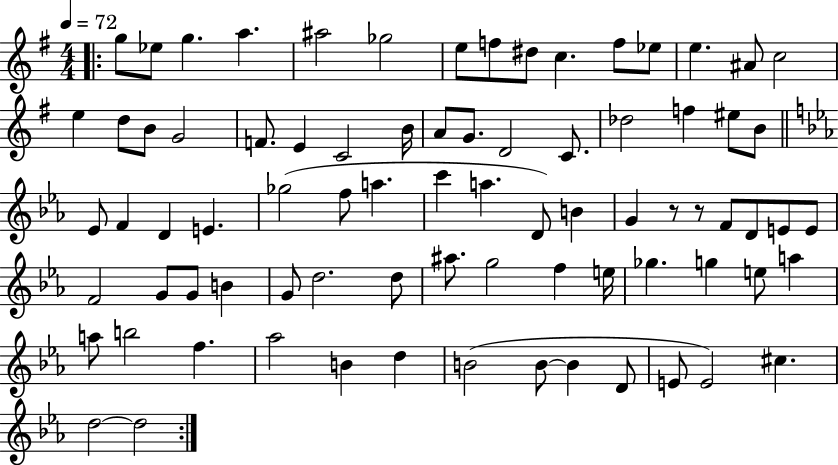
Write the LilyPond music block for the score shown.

{
  \clef treble
  \numericTimeSignature
  \time 4/4
  \key g \major
  \tempo 4 = 72
  \repeat volta 2 { \bar ".|:" g''8 ees''8 g''4. a''4. | ais''2 ges''2 | e''8 f''8 dis''8 c''4. f''8 ees''8 | e''4. ais'8 c''2 | \break e''4 d''8 b'8 g'2 | f'8. e'4 c'2 b'16 | a'8 g'8. d'2 c'8. | des''2 f''4 eis''8 b'8 | \break \bar "||" \break \key ees \major ees'8 f'4 d'4 e'4. | ges''2( f''8 a''4. | c'''4 a''4. d'8) b'4 | g'4 r8 r8 f'8 d'8 e'8 e'8 | \break f'2 g'8 g'8 b'4 | g'8 d''2. d''8 | ais''8. g''2 f''4 e''16 | ges''4. g''4 e''8 a''4 | \break a''8 b''2 f''4. | aes''2 b'4 d''4 | b'2( b'8~ b'4 d'8 | e'8 e'2) cis''4. | \break d''2~ d''2 | }
}